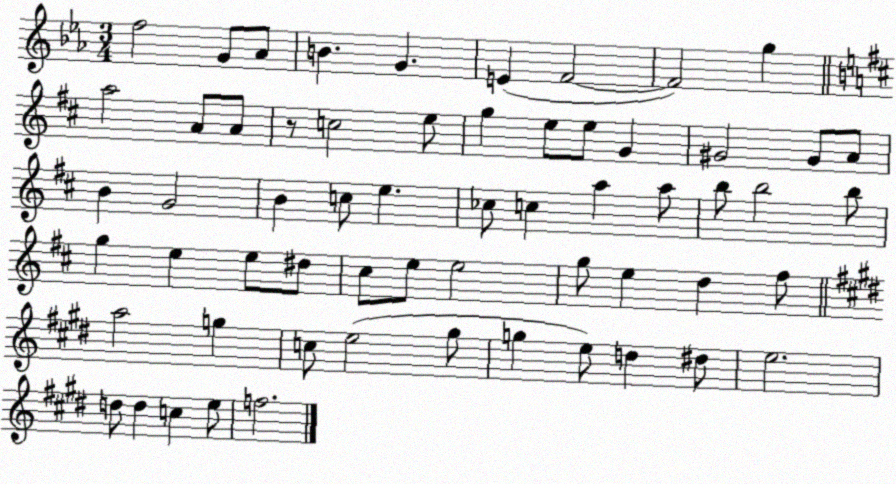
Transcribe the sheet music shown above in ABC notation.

X:1
T:
M:3/4
L:1/8
K:Eb
f4 G A | =B3 G3 | (=E2 F4- | F4) g2 ||
K:Bm
a4 A A | z =c4 e | g2 e e G2 | ^G4 ^G A |
B2 G4 | B2 =c e3 | _c =c2 a2 a | b b4 b |
g2 e2 e ^d | c e e4 | g e2 d2 f ||
K:E
a4 =g2 | =c (e4 g | =g2 e) =d2 ^d | e6 |
=d =d2 =c2 e | =f6 |]